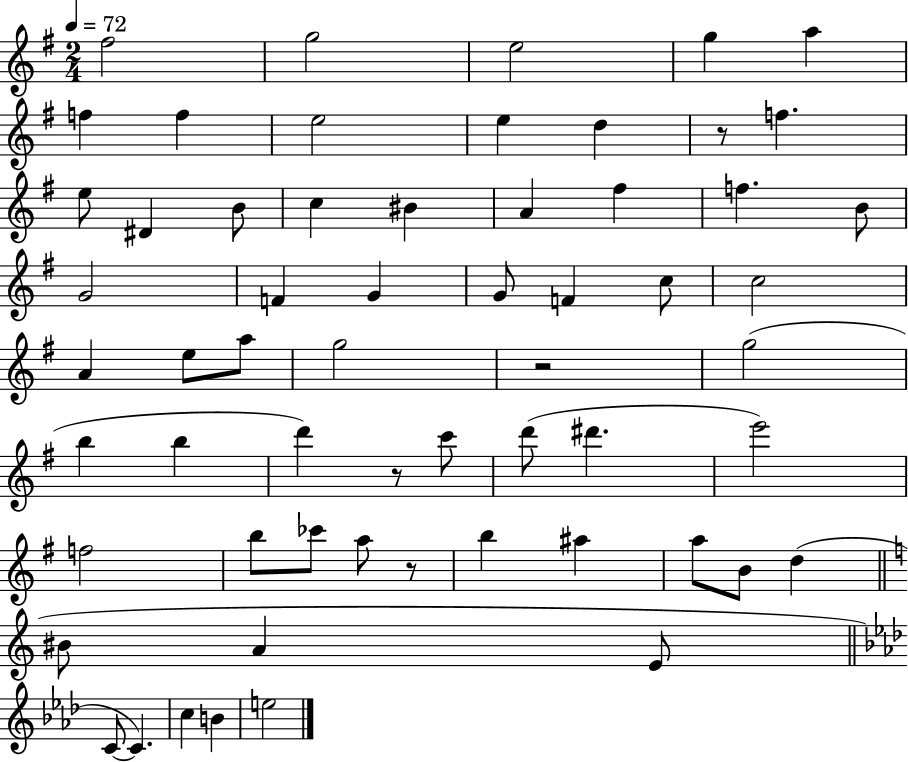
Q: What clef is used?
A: treble